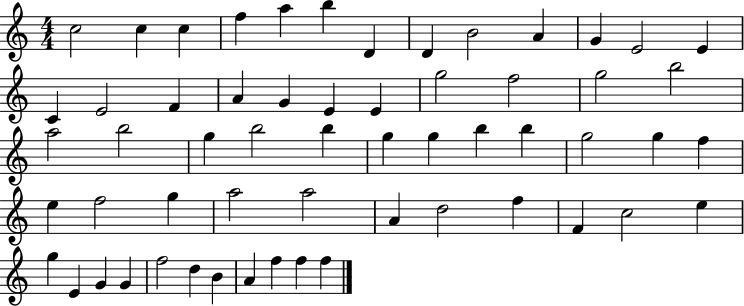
{
  \clef treble
  \numericTimeSignature
  \time 4/4
  \key c \major
  c''2 c''4 c''4 | f''4 a''4 b''4 d'4 | d'4 b'2 a'4 | g'4 e'2 e'4 | \break c'4 e'2 f'4 | a'4 g'4 e'4 e'4 | g''2 f''2 | g''2 b''2 | \break a''2 b''2 | g''4 b''2 b''4 | g''4 g''4 b''4 b''4 | g''2 g''4 f''4 | \break e''4 f''2 g''4 | a''2 a''2 | a'4 d''2 f''4 | f'4 c''2 e''4 | \break g''4 e'4 g'4 g'4 | f''2 d''4 b'4 | a'4 f''4 f''4 f''4 | \bar "|."
}